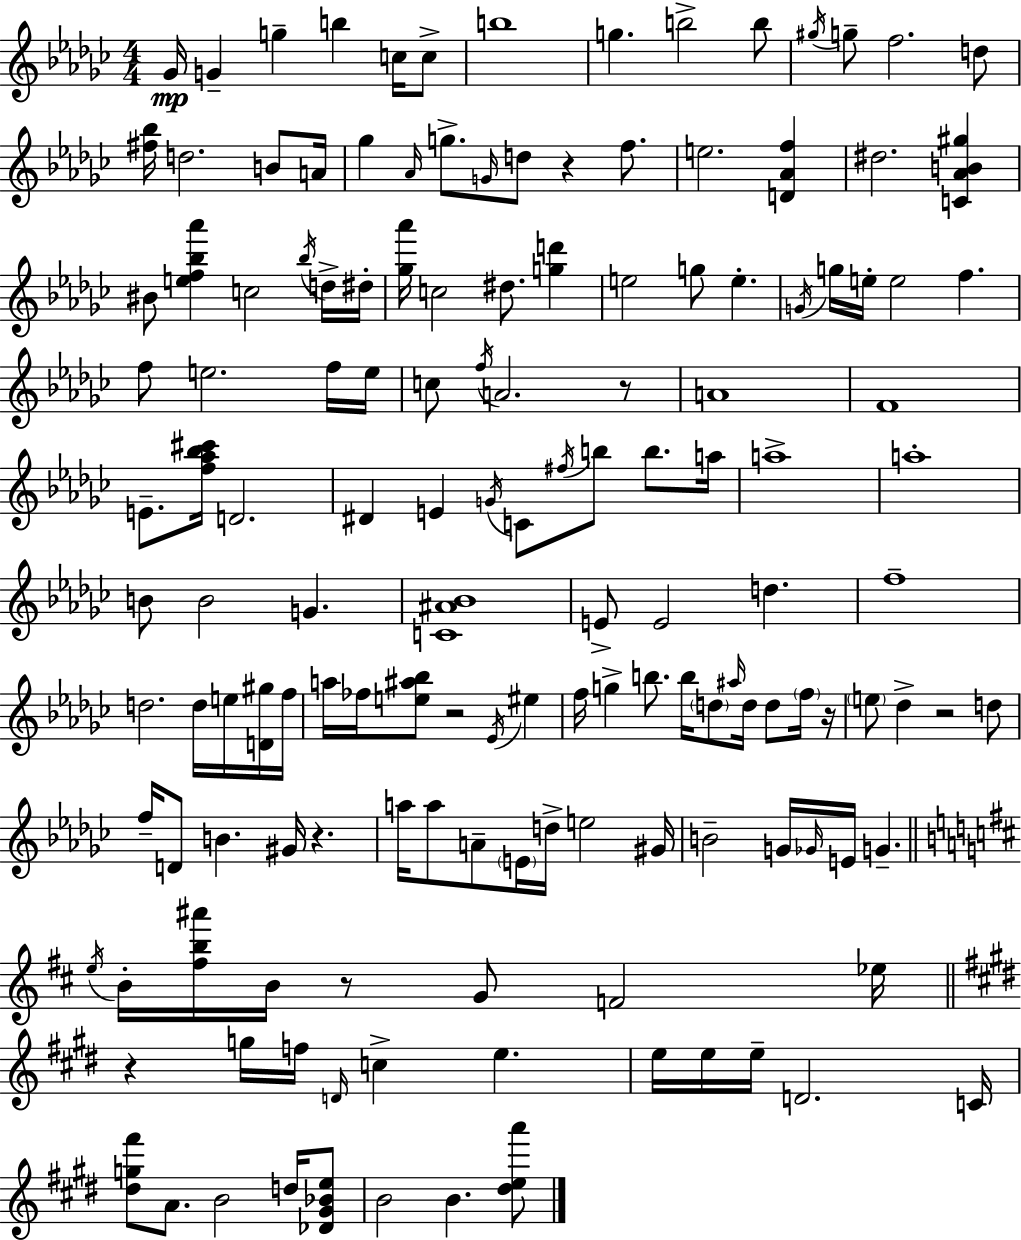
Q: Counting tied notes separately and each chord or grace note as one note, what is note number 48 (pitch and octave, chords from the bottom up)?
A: E5